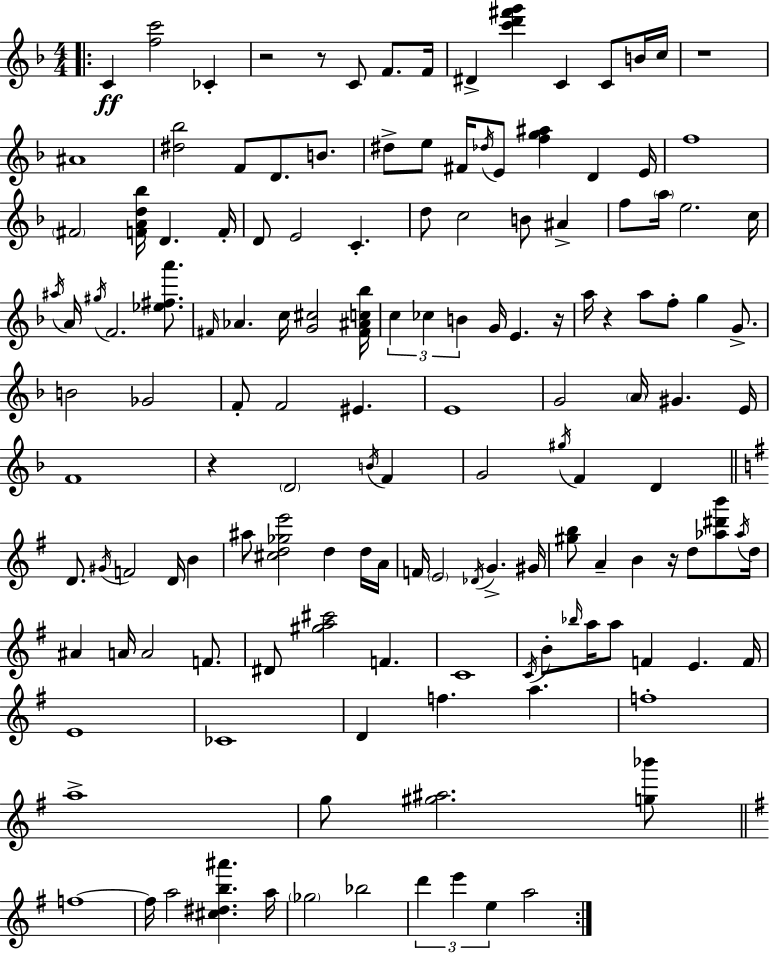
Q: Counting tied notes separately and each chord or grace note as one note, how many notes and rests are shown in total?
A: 145